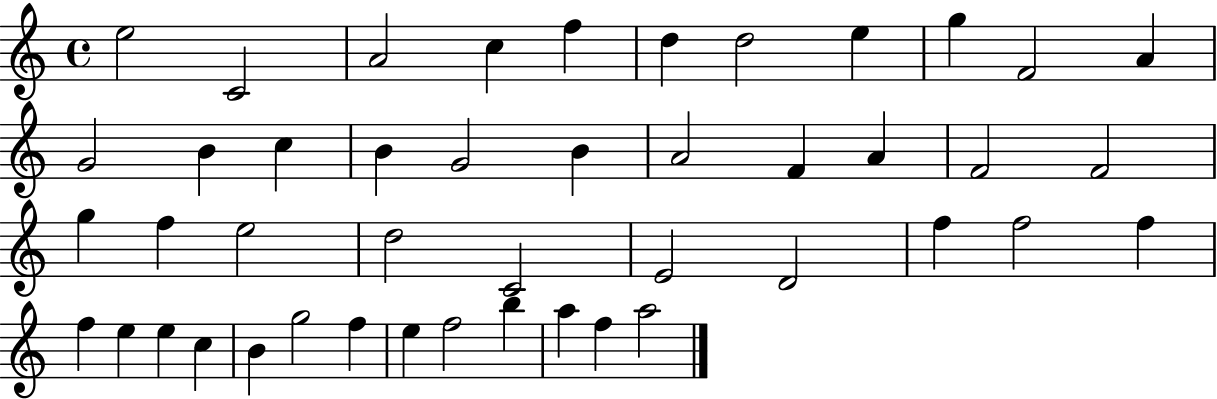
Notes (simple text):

E5/h C4/h A4/h C5/q F5/q D5/q D5/h E5/q G5/q F4/h A4/q G4/h B4/q C5/q B4/q G4/h B4/q A4/h F4/q A4/q F4/h F4/h G5/q F5/q E5/h D5/h C4/h E4/h D4/h F5/q F5/h F5/q F5/q E5/q E5/q C5/q B4/q G5/h F5/q E5/q F5/h B5/q A5/q F5/q A5/h